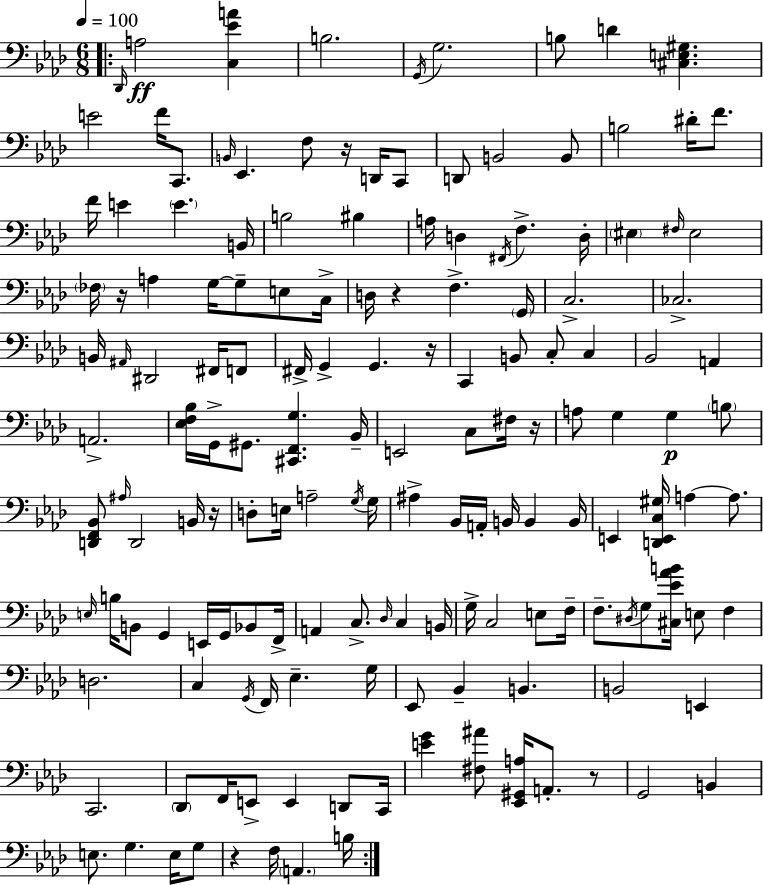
X:1
T:
M:6/8
L:1/8
Q:1/4=100
K:Ab clef=bass
|: {D,,/2} !ff!=A,4 [C,E=A]2 | =B,6 | {/G,,/2} G,6 | =B, =D2 [^C,=E,^G,]3 |
=E4 F/2 C,,3/2 | {=B,,/2} E,,3 F, z/2 =D,,/2 C,, | =D,, =B,,4 =B,, | =B,4 .^D/2 F3/2 |
F/2 =E2 =E3 =B,,/2 | =B,4 ^B,2 | =A,/2 =D,2 {/^F,,/2} !accent!=F,3 .=D,/2 | ^E,2 {^F,/2} ^E,4 |
_F,/2 z/2 =A,2 G,/2- !tenuto!G, =E, !accent!C,/2 | =D,/2 z2 !accent!F,3 G,,/2 | !accent!C,6 | !accent!_C,6 |
=B,,/2 {^A,,/2} ^D,,4 ^F,,/2 =F,, | !accent!^F,,/2 !accent!G,,2 G,,3 z/2 | C,,2 =B,, .C, C,2 | B,,4 =A,,2 |
!accent!=A,,6 | [E,F,B,]/2 !accent!G,,/2 ^G,,3/2 [^C,,F,,=G,]3 !tenuto!B,,/2 | =E,,4 C, ^F,/2 z/2 | =A, G,2 !p!G,2 =B, |
[=D,,F,,B,,] {^A,/2} =D,,4 =B,,/2 z/2 | .=D, =E,/2 !tenuto!=A,4 {/G,/2} G,/2 | !accent!^A,2 B,,/2 .=A,,/2 =B,,/2 =B,,2 =B,,/2 | =E,,2 [=D,,=E,,C,^G,]/2 =A,2- =A,3/2 |
{=E,/2} =B,/2 =B,, G,,2 =E,,/2 G,,/2 _B,, !accent!F,,/2 | =A,,2 !accent!C,3/2 {D,/2} C,2 =B,,/2 | !accent!G,/2 C,4 =E, !tenuto!F,/2 | !tenuto!F,3/2 {/^D,/2} G, [^C,EA=B]/2 =E, F,2 |
=D,6 | C,2 {/G,,/2} F,,/2 !tenuto!E,3 G,/2 | E,, !tenuto!B,,2 =B,,3 | =B,,4 =E,,2 |
C,,6 | D,, F,,/2 !accent!=E,, =E,,2 =D,, C,,/2 | [=EG]2 [^F,^A] [_E,,^G,,=A,]/2 .=A,,3/2 z | G,,4 =B,,2 |
=E,3/2 G,3 =E,/2 G, | z2 F,/2 =A,,3 =B,/2 :|